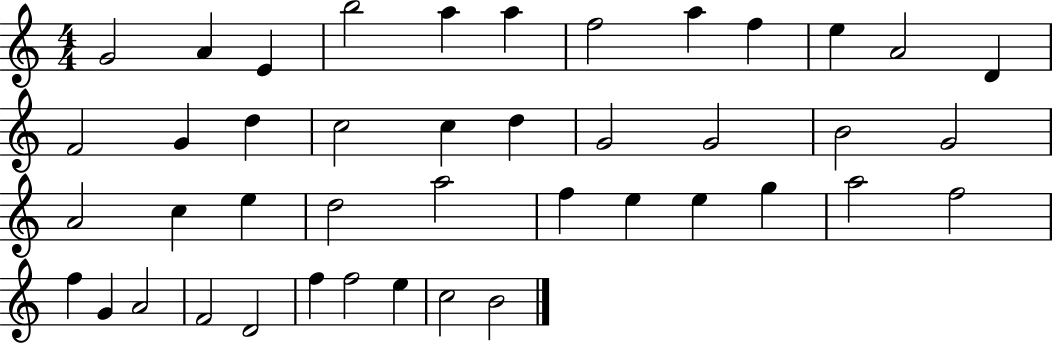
G4/h A4/q E4/q B5/h A5/q A5/q F5/h A5/q F5/q E5/q A4/h D4/q F4/h G4/q D5/q C5/h C5/q D5/q G4/h G4/h B4/h G4/h A4/h C5/q E5/q D5/h A5/h F5/q E5/q E5/q G5/q A5/h F5/h F5/q G4/q A4/h F4/h D4/h F5/q F5/h E5/q C5/h B4/h